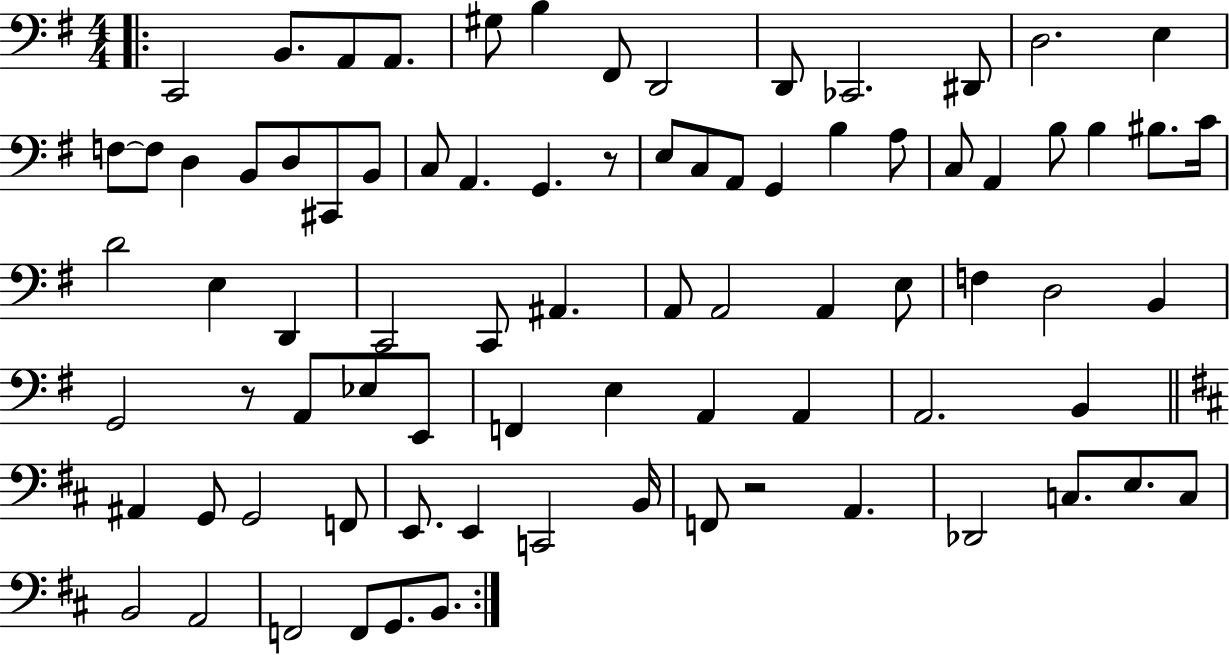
X:1
T:
M:4/4
L:1/8
K:G clef=bass
|: C,,4 B,,3/2 A,, A,,3/2 | ^G, B,2 F,, D,,4 | D,, _C,,6 ^D,, | D,6 E,2 |
=F,- =F, D,2 B,, D, ^C,, B,, | C, A,,3 G,,3 z | E, C, A,, G,,2 B,2 A, | C, A,,2 B, B,2 ^B,3/2 C/2 |
D4 E,2 D,,2 | C,,4 C,, ^A,,3 | A,, A,,4 A,,2 E, | =F,2 D,4 B,,2 |
G,,4 z A,, _E, =E,, | =F,,2 E,2 A,,2 A,,2 | A,,6 B,,2 ||
K:Bm clef=bass
^A,,2 G,, G,,4 =F,, | E,,3/2 E,,2 =C,,4 B,,/2 | =F,, z4 A,,3 | _D,,4 =C,3/2 E,3/2 =C, |
B,,4 A,,4 | =F,,4 =F,, G,,3/2 B,,3/2 :|